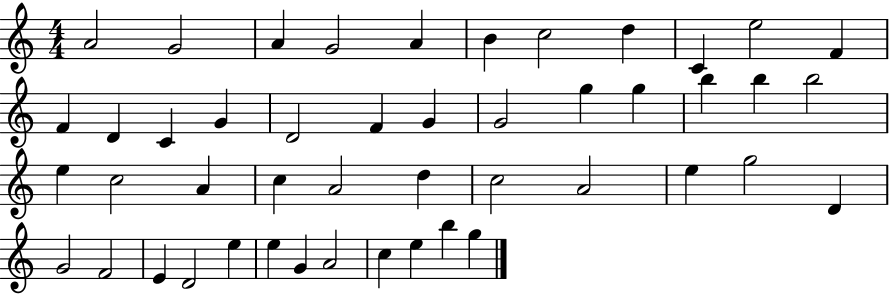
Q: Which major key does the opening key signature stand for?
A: C major